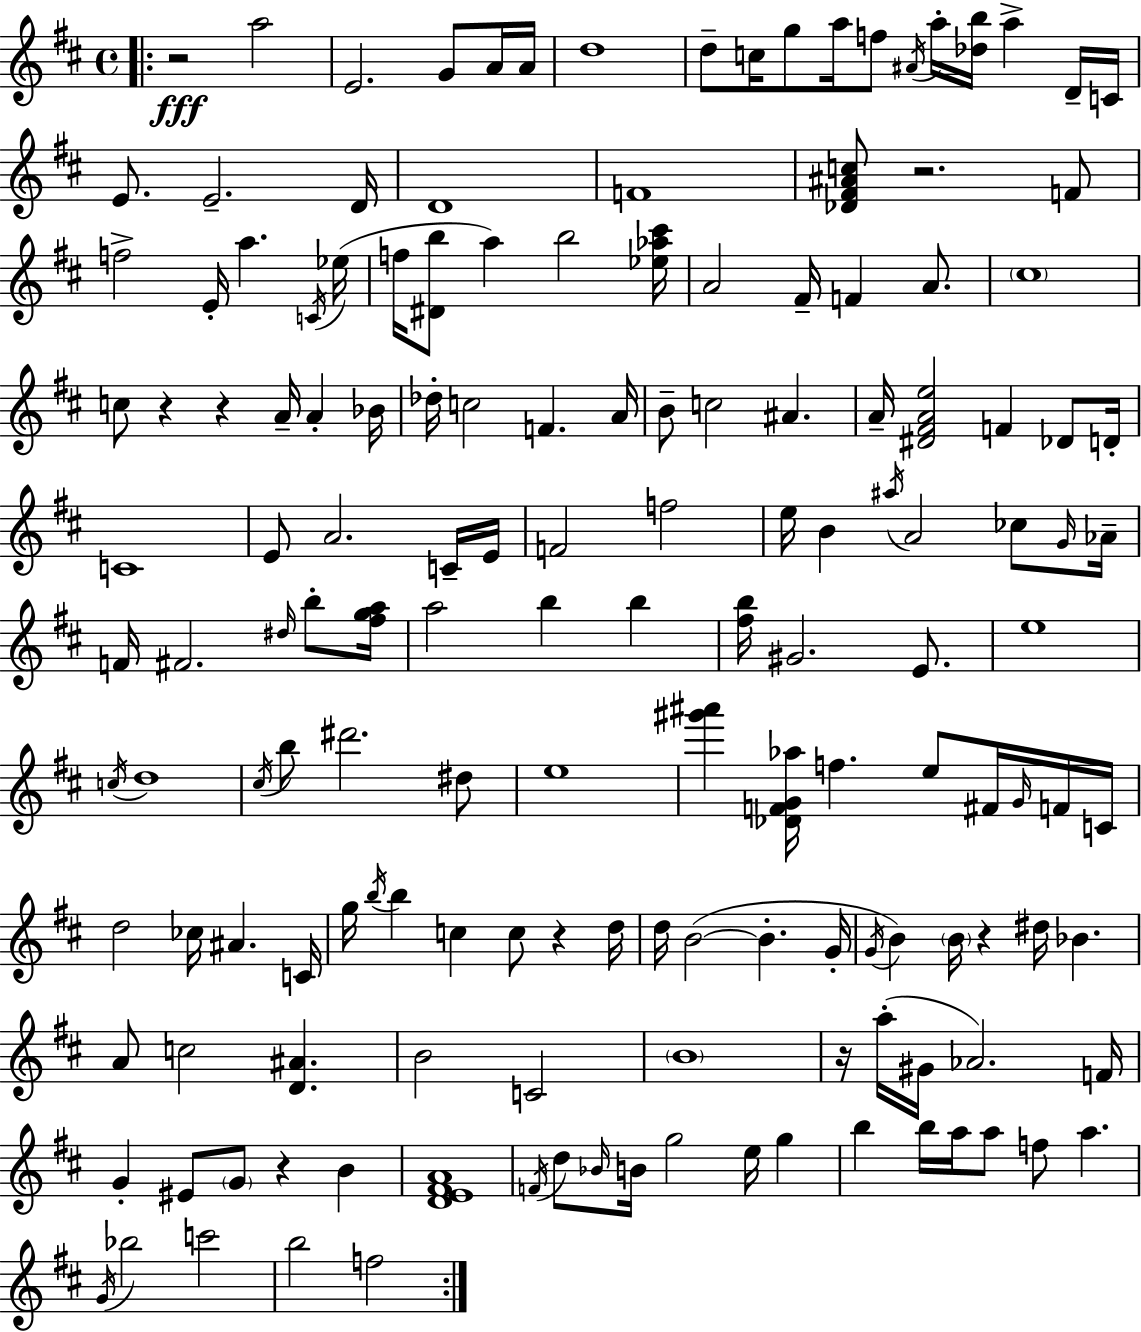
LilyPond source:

{
  \clef treble
  \time 4/4
  \defaultTimeSignature
  \key d \major
  \repeat volta 2 { \bar ".|:" r2\fff a''2 | e'2. g'8 a'16 a'16 | d''1 | d''8-- c''16 g''8 a''16 f''8 \acciaccatura { ais'16 } a''16-. <des'' b''>16 a''4-> d'16-- c'16 | \break e'8. e'2.-- d'16 | d'1 | f'1 | <des' fis' ais' c''>8 r2. f'8 | \break f''2-> e'16-. a''4. \acciaccatura { c'16 }( ees''16 | f''16 <dis' b''>8 a''4) b''2 <ees'' aes'' cis'''>16 | a'2 fis'16-- f'4 a'8. | \parenthesize cis''1 | \break c''8 r4 r4 a'16-- a'4-. bes'16 | des''16-. c''2 f'4. a'16 | b'8-- c''2 ais'4. | a'16-- <dis' fis' a' e''>2 f'4 des'8 d'16-. | \break c'1 | e'8 a'2. c'16-- e'16 | f'2 f''2 | e''16 b'4 \acciaccatura { ais''16 } a'2 ces''8 \grace { g'16 } aes'16-- | \break f'16 fis'2. \grace { dis''16 } b''8-. <fis'' g'' a''>16 | a''2 b''4 b''4 | <fis'' b''>16 gis'2. e'8. | e''1 | \break \acciaccatura { c''16 } d''1 | \acciaccatura { cis''16 } b''8 dis'''2. dis''8 | e''1 | <gis''' ais'''>4 <des' f' g' aes''>16 f''4. e''8 fis'16 \grace { g'16 } f'16 c'16 | \break d''2 ces''16 ais'4. c'16 | g''16 \acciaccatura { b''16 } b''4 c''4 c''8 r4 d''16 | d''16 b'2~( b'4.-. g'16-. | \acciaccatura { g'16 }) b'4 \parenthesize b'16 r4 dis''16 bes'4. | \break a'8 c''2 <d' ais'>4. | b'2 c'2 | \parenthesize b'1 | r16 a''16-.( gis'16 aes'2.) f'16 | \break g'4-. eis'8 \parenthesize g'8 r4 b'4 | <d' e' fis' a'>1 | \acciaccatura { f'16 } d''8 \grace { bes'16 } b'16 g''2 e''16 g''4 | b''4 b''16 a''16 a''8 f''8 a''4. | \break \acciaccatura { g'16 } bes''2 c'''2 | b''2 f''2 | }
}